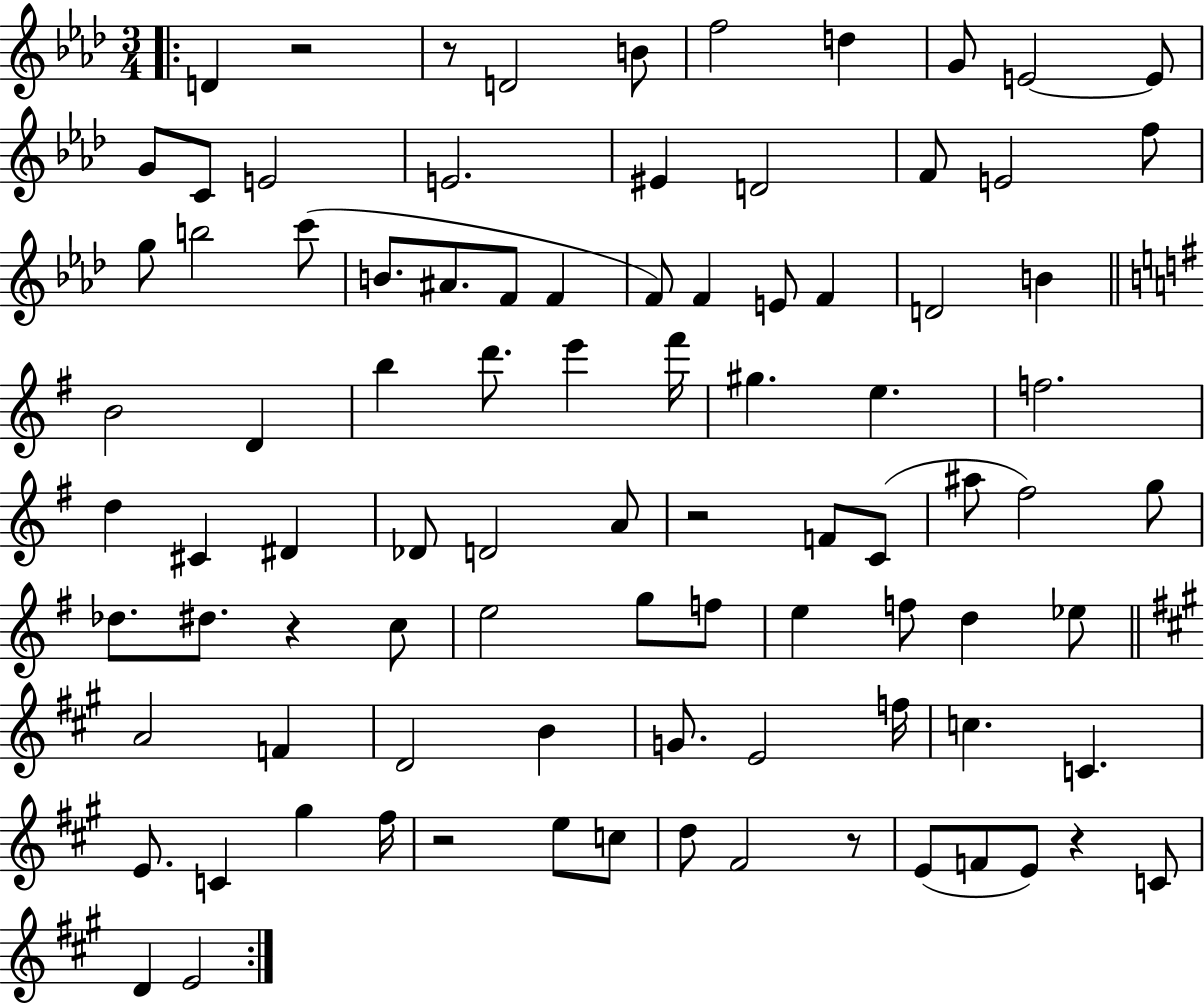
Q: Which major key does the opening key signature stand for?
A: Ab major